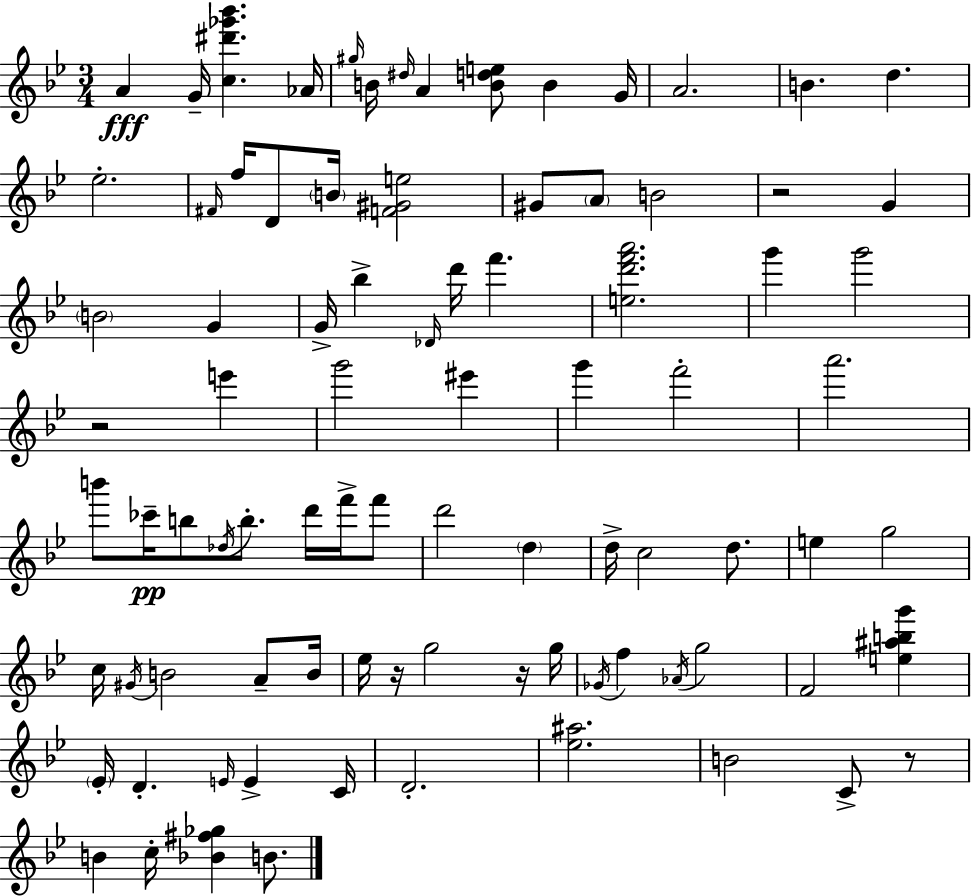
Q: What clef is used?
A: treble